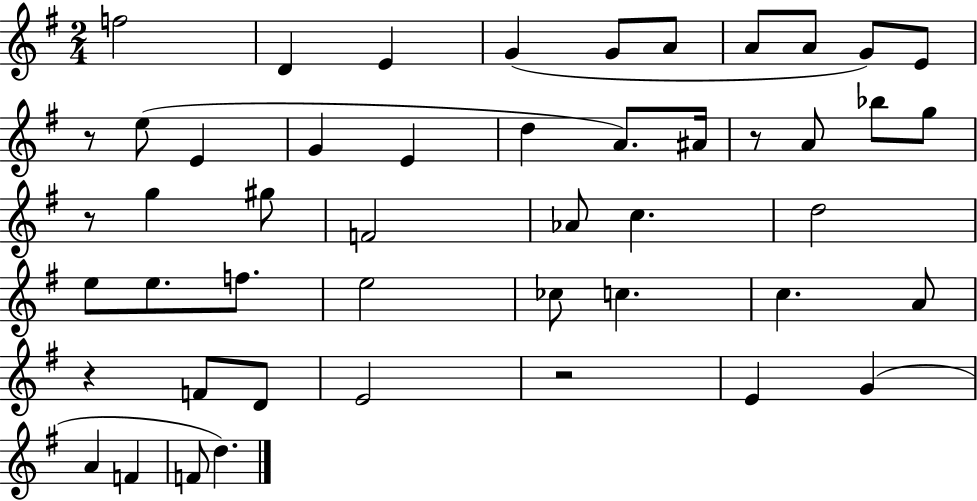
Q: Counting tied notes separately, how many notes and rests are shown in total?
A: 48